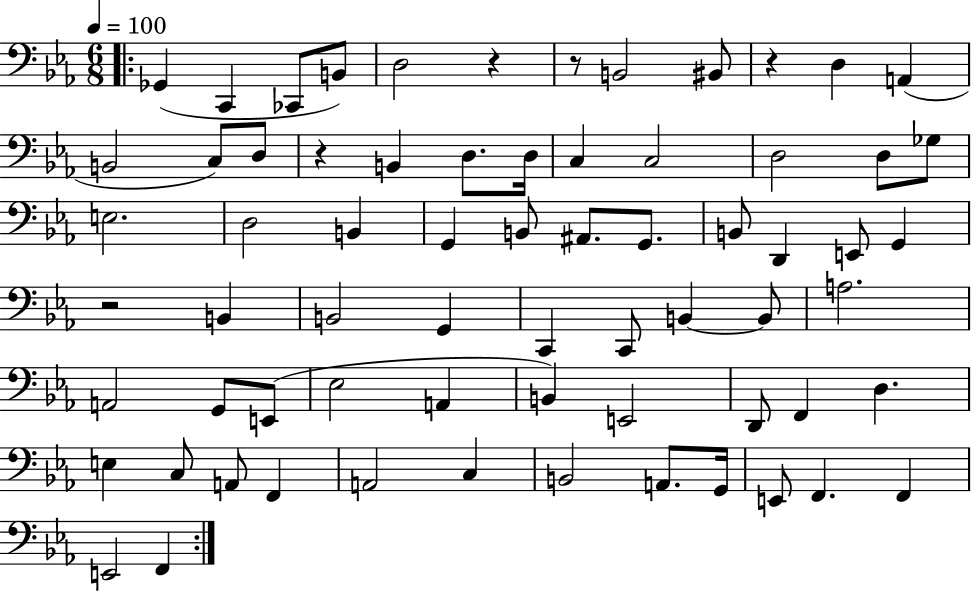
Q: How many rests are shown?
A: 5